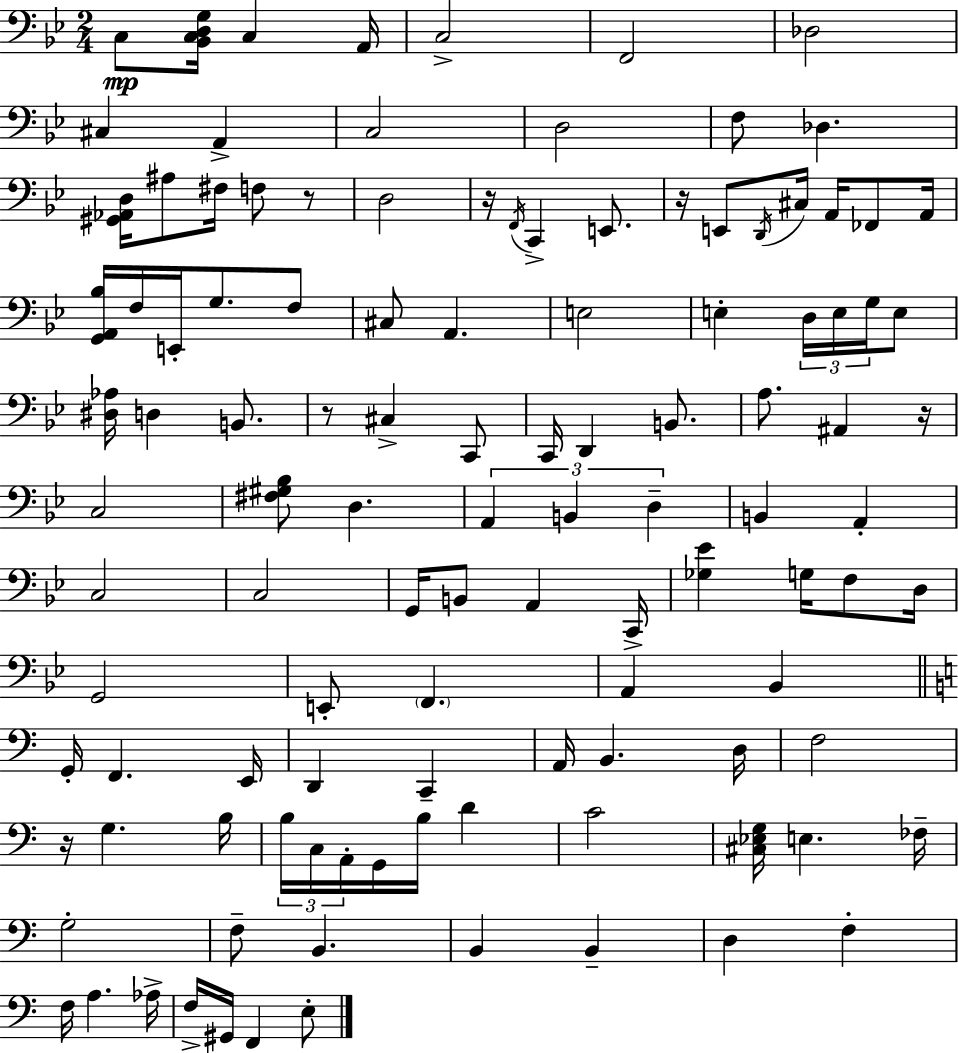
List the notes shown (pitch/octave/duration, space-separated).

C3/e [Bb2,C3,D3,G3]/s C3/q A2/s C3/h F2/h Db3/h C#3/q A2/q C3/h D3/h F3/e Db3/q. [G#2,Ab2,D3]/s A#3/e F#3/s F3/e R/e D3/h R/s {F2/s} C2/q E2/e. R/s E2/e {D2/s} C#3/s A2/s Fb2/e A2/s [G2,A2,Bb3]/s F3/s E2/s G3/e. F3/e C#3/e A2/q. E3/h E3/q 3(D3/s E3/s G3/s) E3/e [D#3,Ab3]/s D3/q B2/e. R/e C#3/q C2/e C2/s D2/q B2/e. A3/e. A#2/q R/s C3/h [F#3,G#3,Bb3]/e D3/q. 3(A2/q B2/q D3/q) B2/q A2/q C3/h C3/h G2/s B2/e A2/q C2/s [Gb3,Eb4]/q G3/s F3/e D3/s G2/h E2/e F2/q. A2/q Bb2/q G2/s F2/q. E2/s D2/q C2/q A2/s B2/q. D3/s F3/h R/s G3/q. B3/s 3(B3/s C3/s A2/s) G2/s B3/s D4/q C4/h [C#3,Eb3,G3]/s E3/q. Fb3/s G3/h F3/e B2/q. B2/q B2/q D3/q F3/q F3/s A3/q. Ab3/s F3/s G#2/s F2/q E3/e